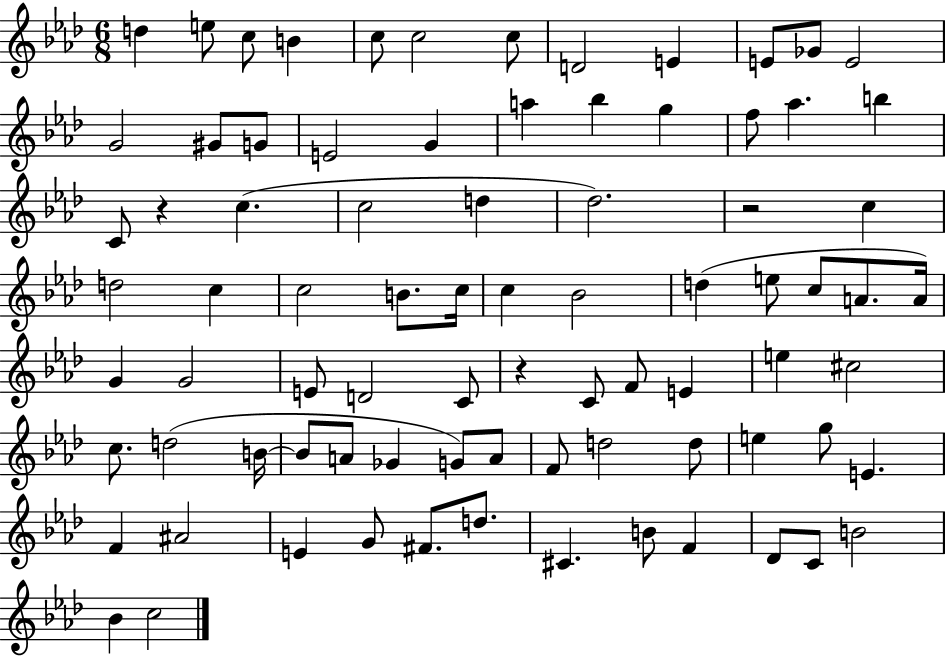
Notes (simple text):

D5/q E5/e C5/e B4/q C5/e C5/h C5/e D4/h E4/q E4/e Gb4/e E4/h G4/h G#4/e G4/e E4/h G4/q A5/q Bb5/q G5/q F5/e Ab5/q. B5/q C4/e R/q C5/q. C5/h D5/q Db5/h. R/h C5/q D5/h C5/q C5/h B4/e. C5/s C5/q Bb4/h D5/q E5/e C5/e A4/e. A4/s G4/q G4/h E4/e D4/h C4/e R/q C4/e F4/e E4/q E5/q C#5/h C5/e. D5/h B4/s B4/e A4/e Gb4/q G4/e A4/e F4/e D5/h D5/e E5/q G5/e E4/q. F4/q A#4/h E4/q G4/e F#4/e. D5/e. C#4/q. B4/e F4/q Db4/e C4/e B4/h Bb4/q C5/h